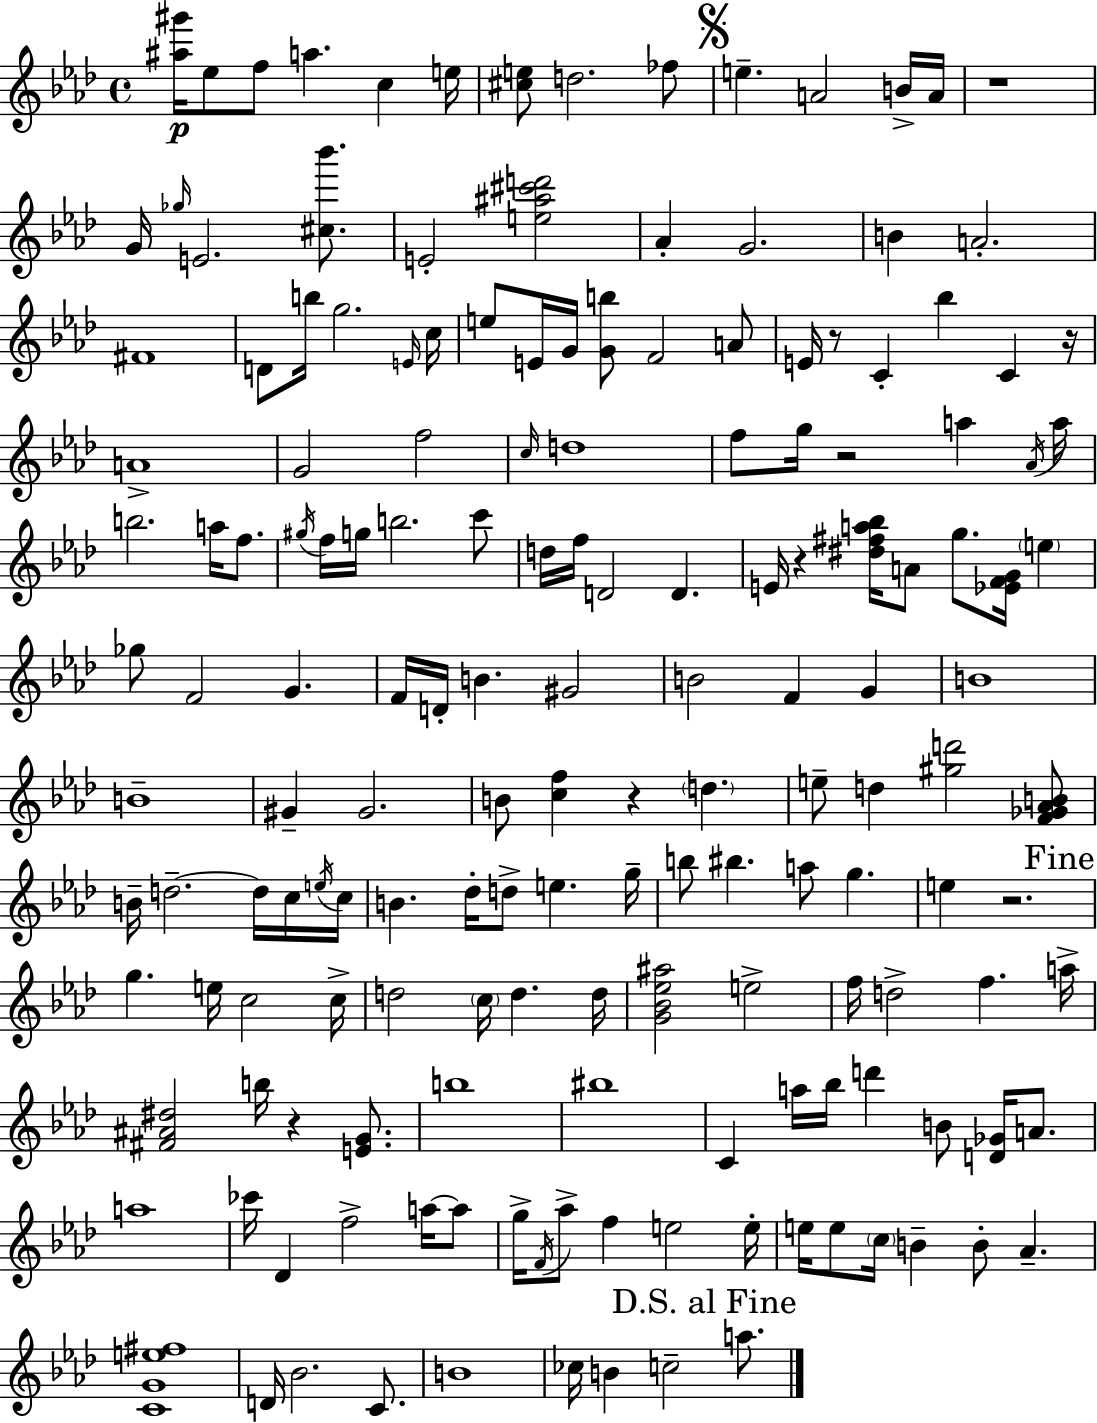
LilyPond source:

{
  \clef treble
  \time 4/4
  \defaultTimeSignature
  \key f \minor
  <ais'' gis'''>16\p ees''8 f''8 a''4. c''4 e''16 | <cis'' e''>8 d''2. fes''8 | \mark \markup { \musicglyph "scripts.segno" } e''4.-- a'2 b'16-> a'16 | r1 | \break g'16 \grace { ges''16 } e'2. <cis'' bes'''>8. | e'2-. <e'' ais'' cis''' d'''>2 | aes'4-. g'2. | b'4 a'2.-. | \break fis'1 | d'8 b''16 g''2. \grace { e'16 } c''16 | e''8 e'16 g'16 <g' b''>8 f'2 a'8 | e'16 r8 c'4-. bes''4 c'4 r16 | \break a'1-> | g'2 f''2 | \grace { c''16 } d''1 | f''8 g''16 r2 a''4 \acciaccatura { aes'16 } a''16 | \break b''2. a''16 f''8. | \acciaccatura { gis''16 } f''16 g''16 b''2. c'''8 | d''16 f''16 d'2 d'4. | e'16 r4 <dis'' fis'' a'' bes''>16 a'8 g''8. <ees' f' g'>16 \parenthesize e''4 | \break ges''8 f'2 g'4. | f'16 d'16-. b'4. gis'2 | b'2 f'4 g'4 | b'1 | \break b'1-- | gis'4-- gis'2. | b'8 <c'' f''>4 r4 \parenthesize d''4. | e''8-- d''4 <gis'' d'''>2 <f' ges' aes' b'>8 | \break b'16-- d''2.--~ d''16 c''16 \acciaccatura { e''16 } c''16 | b'4. des''16-. d''8-> e''4. g''16-- | b''8 bis''4. a''8 g''4. | e''4 r2. | \break \once \override Score.RehearsalMark.break-visibility = #begin-of-line-invisible \once \override Score.RehearsalMark.self-alignment-X = #RIGHT \mark "Fine" g''4. e''16 c''2 c''16-> | d''2 \parenthesize c''16 d''4. d''16 | <g' bes' ees'' ais''>2 e''2-> | f''16 d''2-> f''4. a''16-> | \break <fis' ais' dis''>2 b''16 r4 <e' g'>8. | b''1 | bis''1 | c'4 a''16 bes''16 d'''4 b'8 <d' ges'>16 a'8. | \break a''1 | ces'''16 des'4 f''2-> a''16~ a''8 | g''16-> \acciaccatura { f'16 } aes''8-> f''4 e''2 e''16-. | e''16 e''8 \parenthesize c''16 b'4-- b'8-. aes'4.-- | \break <c' g' e'' fis''>1 | d'16 bes'2. c'8. | b'1 | ces''16 b'4 c''2-- a''8. | \break \once \override Score.RehearsalMark.break-visibility = #begin-of-line-invisible \once \override Score.RehearsalMark.self-alignment-X = #RIGHT \mark "D.S. al Fine" \bar "|."
}